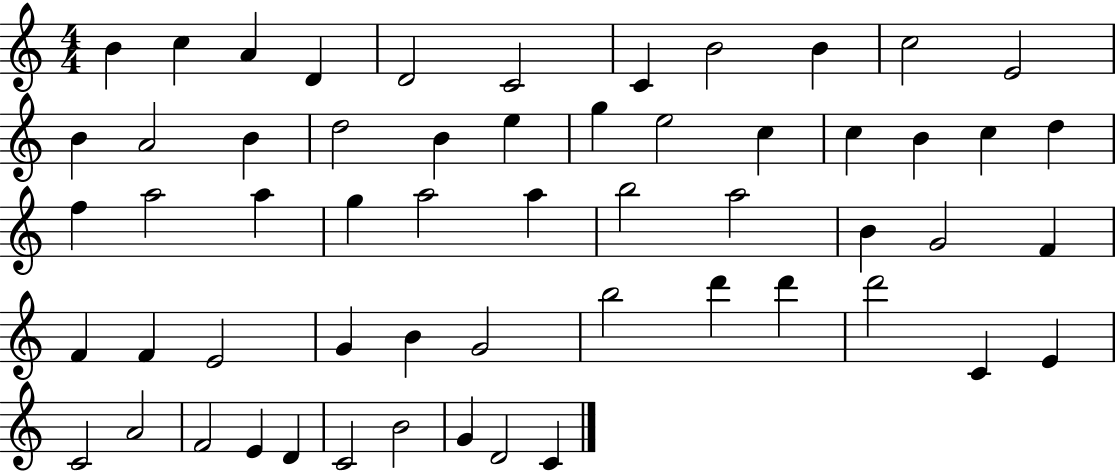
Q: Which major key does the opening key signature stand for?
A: C major